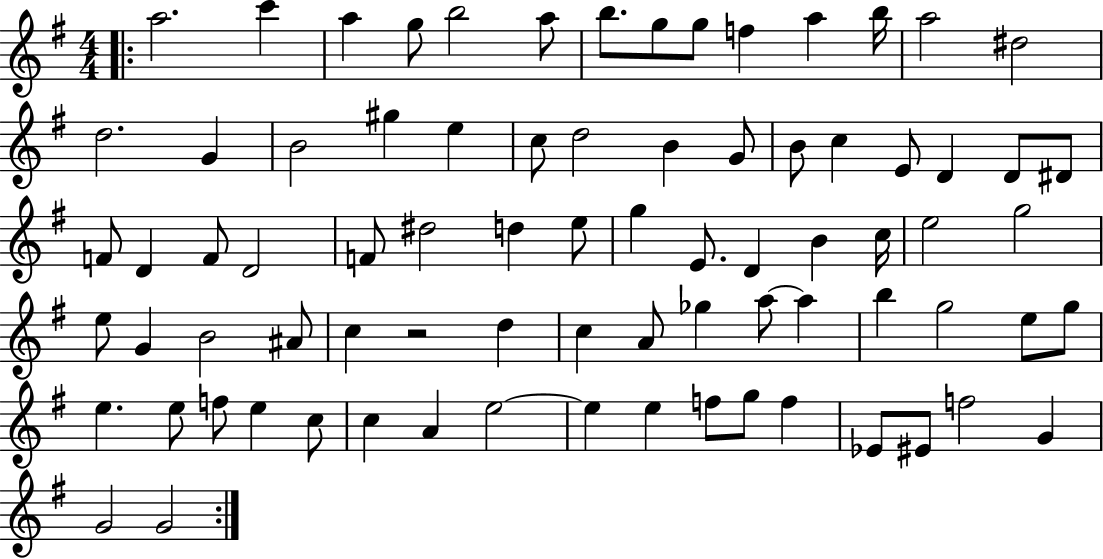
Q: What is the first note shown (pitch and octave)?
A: A5